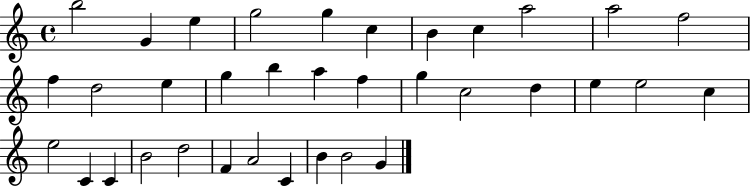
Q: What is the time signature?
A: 4/4